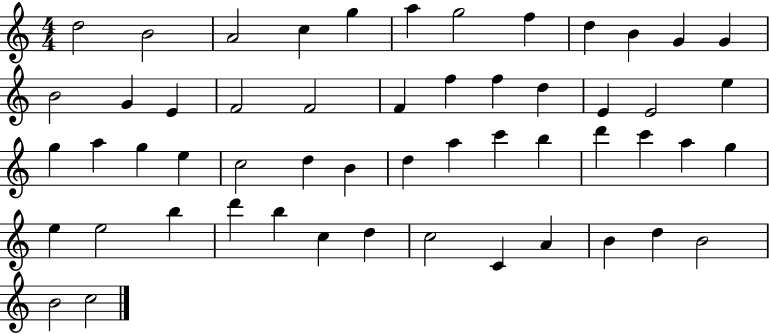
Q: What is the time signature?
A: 4/4